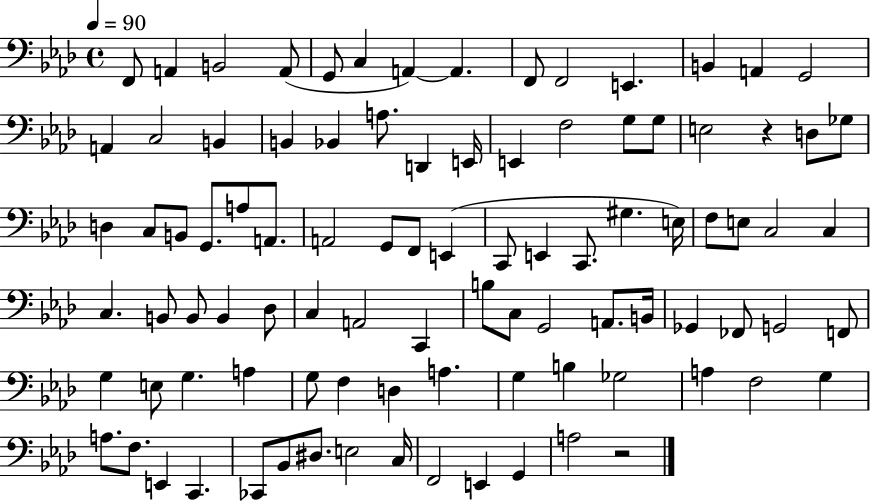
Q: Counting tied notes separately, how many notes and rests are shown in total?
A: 94